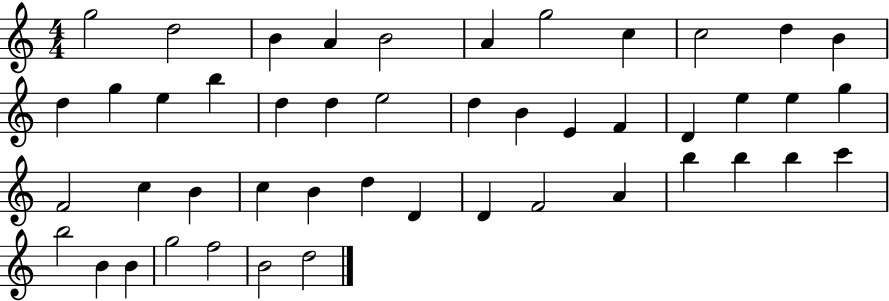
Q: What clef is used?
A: treble